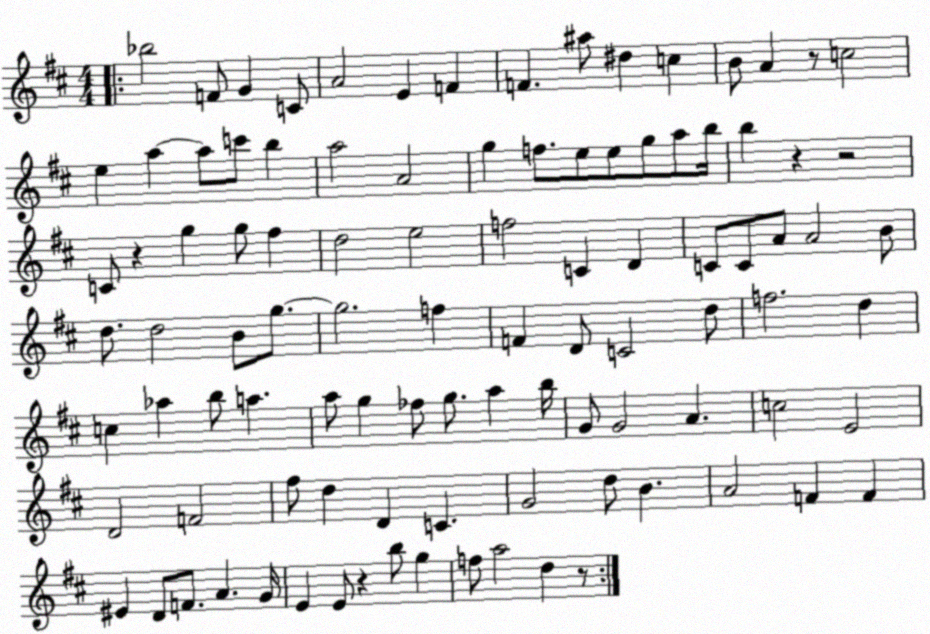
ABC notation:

X:1
T:
M:4/4
L:1/8
K:D
|: _b4 =F G2 =C | A4 E2 =F2 | =F3 ^a ^d2 =c2 | B A2 z =c4 |
e2 a2- a =c' b2 | a4 A4 | g2 =f3/2 e e g a b/2 | b2 z2 z4 |
=C z2 g2 g f2 | d4 e4 | =f4 =C2 D2 | =C =C A A4 B |
d3/2 d4 B g3/2- | g6 =f2 | =F2 D =C4 d | =f6 d2 |
=c2 _a2 b =a3 | a g2 _f g3/2 a2 b/2 | G G4 A3 | =c4 E4 |
D4 =F4 | f d2 D2 =C3 | G4 d B3 | A4 =F2 =F2 |
^E2 D =F3/2 A3 G/2 | E2 E z2 b g2 | =f a4 d2 z :|